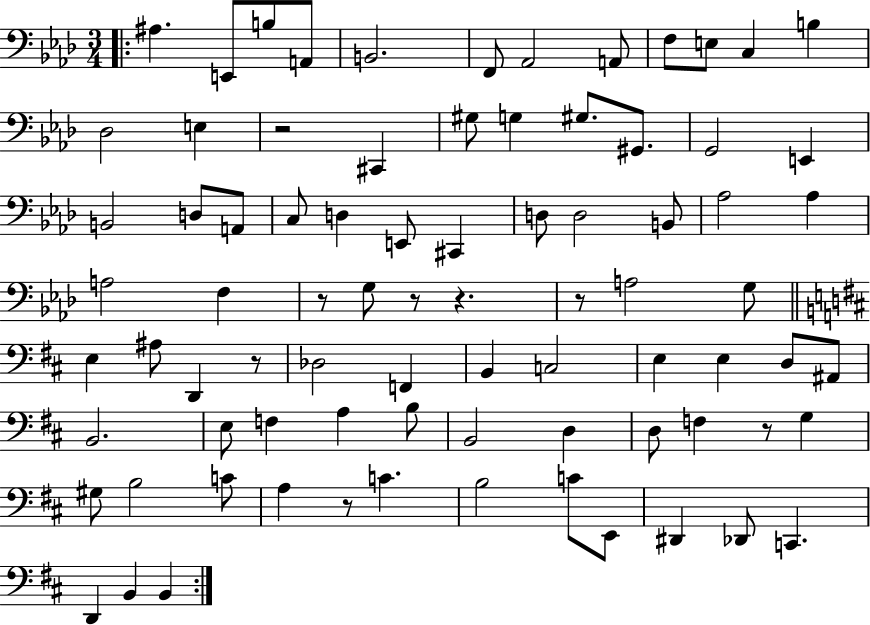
X:1
T:
M:3/4
L:1/8
K:Ab clef=bass
|: ^A,3 =E,, =B, =A,, | =B,,6 | F,, A,,4 =A,, | F, =E, C,2 =B,2 |
D,4 =E,2 | z4 ^C,,2 | ^G, =G,2 ^G,3/2 ^G,,3/2 | G,,4 =E,,2 |
=B,,4 =D, =A,, | C, =D,2 =E,, ^C,,2 | =D, =D,4 =B,, | A,4 A,2 |
=A,4 F,2 | z G, z z3 | z =A,4 G, ||
K:D clef=bass
E,2 ^A, D,,2 z | _D,4 =F,,2 | B,,2 =C,4 | E,2 E,2 D, ^A,, |
B,,6 | E, =F,2 A,2 B, | B,,4 D,2 | D, =F,2 z G,2 |
^G, B,4 =C | A,2 z =C3 | B,4 =C E,, | ^D,,2 _D,, =C,,3 |
D,,2 B,,2 B,,2 :|